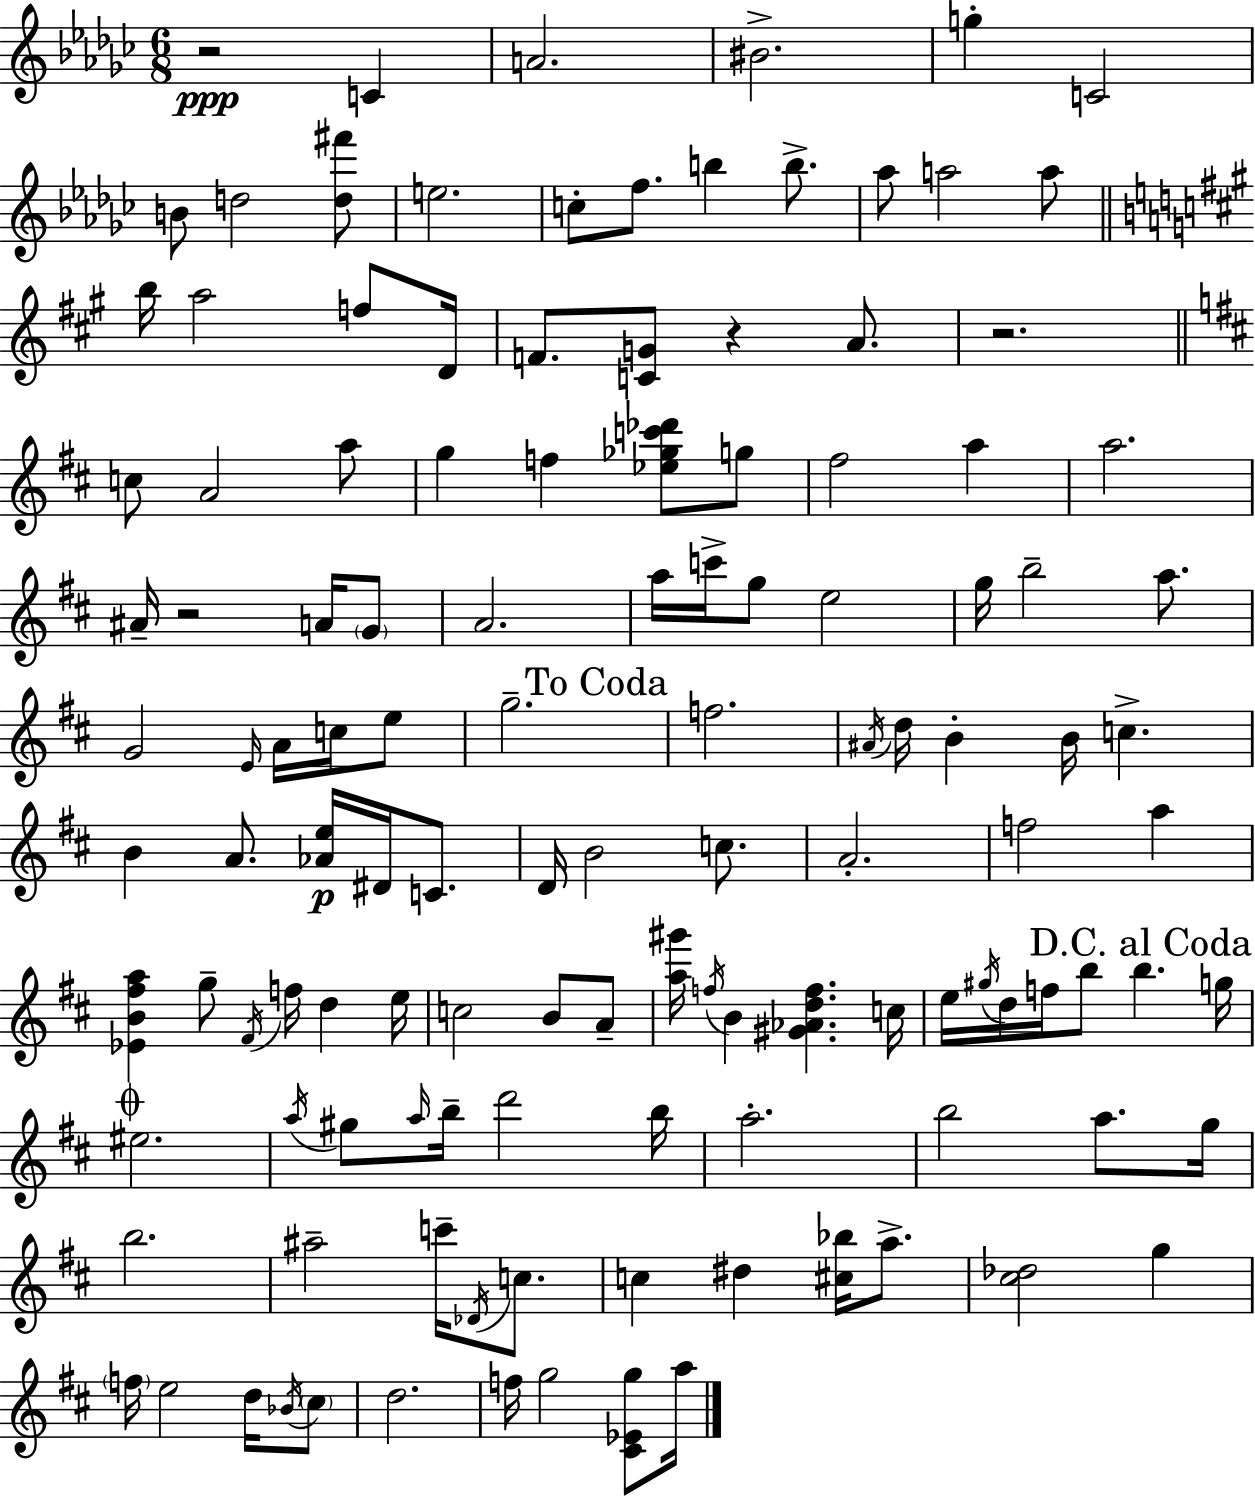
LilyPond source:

{
  \clef treble
  \numericTimeSignature
  \time 6/8
  \key ees \minor
  r2\ppp c'4 | a'2. | bis'2.-> | g''4-. c'2 | \break b'8 d''2 <d'' fis'''>8 | e''2. | c''8-. f''8. b''4 b''8.-> | aes''8 a''2 a''8 | \break \bar "||" \break \key a \major b''16 a''2 f''8 d'16 | f'8. <c' g'>8 r4 a'8. | r2. | \bar "||" \break \key b \minor c''8 a'2 a''8 | g''4 f''4 <ees'' ges'' c''' des'''>8 g''8 | fis''2 a''4 | a''2. | \break ais'16-- r2 a'16 \parenthesize g'8 | a'2. | a''16 c'''16-> g''8 e''2 | g''16 b''2-- a''8. | \break g'2 \grace { e'16 } a'16 c''16 e''8 | g''2.-- | \once \override Score.RehearsalMark.break-visibility = #begin-of-line-invisible \once \override Score.RehearsalMark.self-alignment-X = #RIGHT \mark "To Coda" f''2. | \acciaccatura { ais'16 } d''16 b'4-. b'16 c''4.-> | \break b'4 a'8. <aes' e''>16\p dis'16 c'8. | d'16 b'2 c''8. | a'2.-. | f''2 a''4 | \break <ees' b' fis'' a''>4 g''8-- \acciaccatura { fis'16 } f''16 d''4 e''16 | c''2 b'8 a'8-- | <a'' gis'''>16 \acciaccatura { f''16 } b'4 <gis' aes' d'' f''>4. c''16 | e''16 \acciaccatura { gis''16 } d''16 f''16 b''8 b''4. g''16 | \break \once \override Score.RehearsalMark.break-visibility = #begin-of-line-invisible \once \override Score.RehearsalMark.self-alignment-X = #RIGHT \mark "D.C. al Coda" <>^\markup { \musicglyph "scripts.coda" } eis''2. | \acciaccatura { a''16 } gis''8 \grace { a''16 } b''16-- d'''2 b''16 | a''2.-. | b''2 a''8. g''16 | \break b''2. | ais''2-- c'''16-- \acciaccatura { des'16 } c''8. | c''4 dis''4 <cis'' bes''>16 a''8.-> | <cis'' des''>2 g''4 | \break \parenthesize f''16 e''2 d''16 \acciaccatura { bes'16 } \parenthesize cis''8 | d''2. | f''16 g''2 <cis' ees' g''>8 a''16 | \bar "|."
}